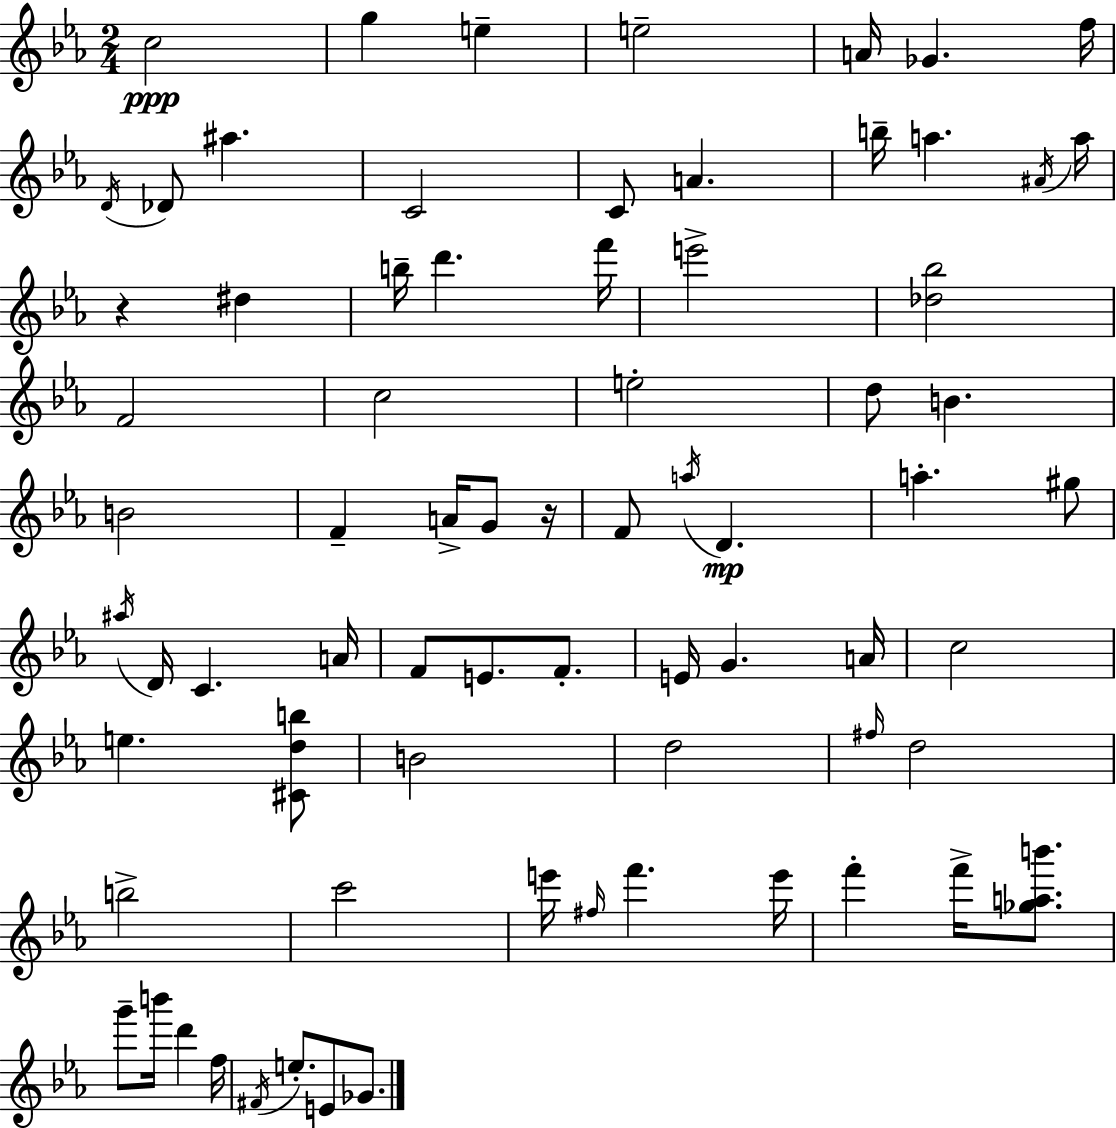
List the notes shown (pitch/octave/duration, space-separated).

C5/h G5/q E5/q E5/h A4/s Gb4/q. F5/s {D4/s} Db4/e A#5/q. C4/h C4/e A4/q. B5/s A5/q. {A#4/s} A5/s R/q D#5/q B5/s D6/q. F6/s E6/h [Db5,Bb5]/h F4/h C5/h E5/h D5/e B4/q. B4/h F4/q A4/s G4/e R/s F4/e {A5/s} D4/q. A5/q. G#5/e {A#5/s} D4/s C4/q. A4/s F4/e E4/e. F4/e. E4/s G4/q. A4/s C5/h E5/q. [C#4,D5,B5]/e B4/h D5/h {F#5/s} D5/h B5/h C6/h E6/s {F#5/s} F6/q. E6/s F6/q F6/s [Gb5,A5,B6]/e. G6/e B6/s D6/q F5/s {F#4/s} E5/e. E4/e Gb4/e.